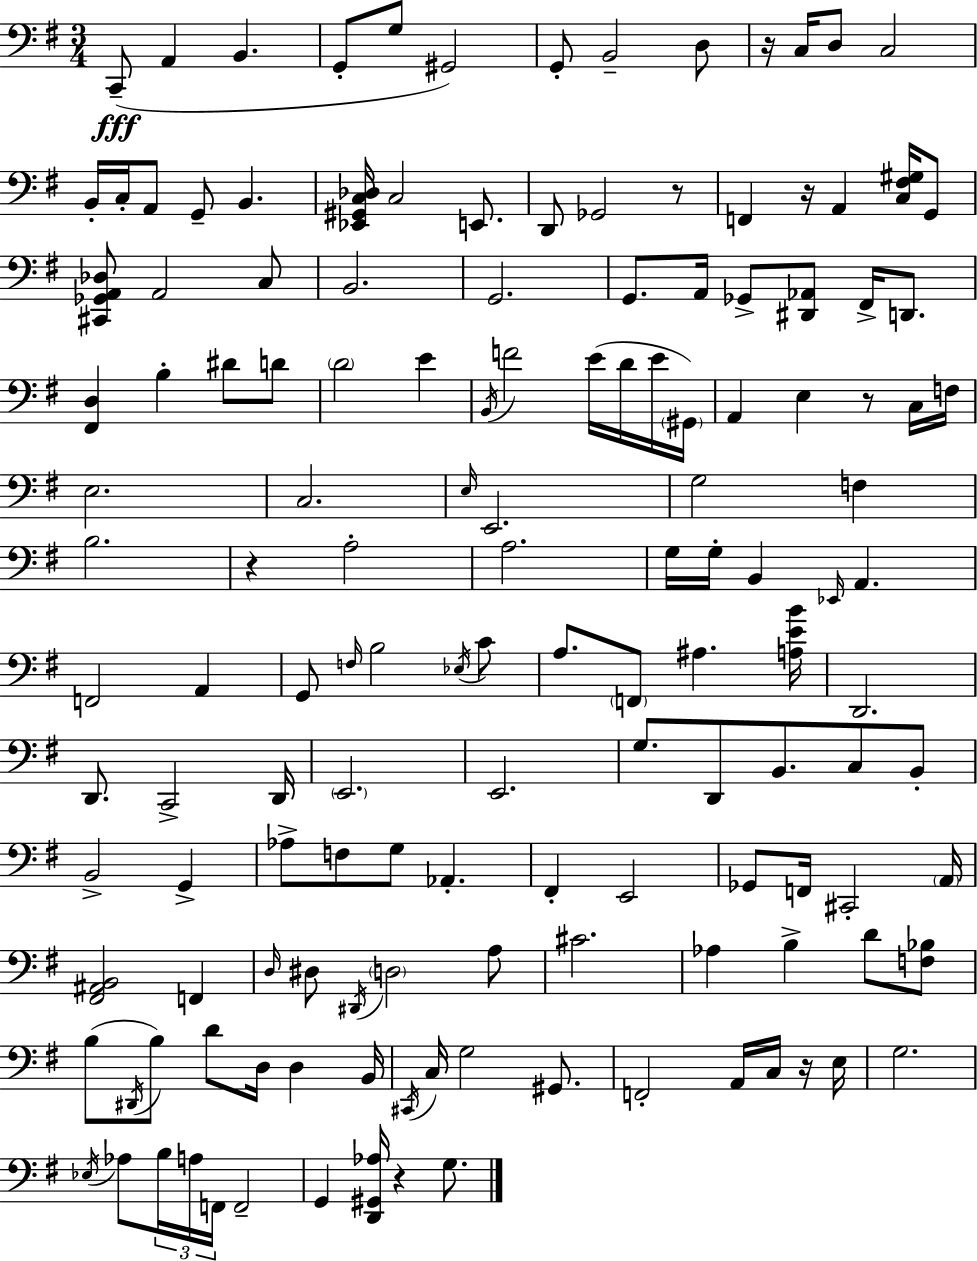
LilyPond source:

{
  \clef bass
  \numericTimeSignature
  \time 3/4
  \key g \major
  c,8--(\fff a,4 b,4. | g,8-. g8 gis,2) | g,8-. b,2-- d8 | r16 c16 d8 c2 | \break b,16-. c16-. a,8 g,8-- b,4. | <ees, gis, c des>16 c2 e,8. | d,8 ges,2 r8 | f,4 r16 a,4 <c fis gis>16 g,8 | \break <cis, ges, a, des>8 a,2 c8 | b,2. | g,2. | g,8. a,16 ges,8-> <dis, aes,>8 fis,16-> d,8. | \break <fis, d>4 b4-. dis'8 d'8 | \parenthesize d'2 e'4 | \acciaccatura { b,16 } f'2 e'16( d'16 e'16 \parenthesize gis,16) | a,4 e4 r8 c16 f16 | \break e2. | c2. | \grace { e16 } e,2. | g2 f4 | \break b2. | r4 a2-. | a2. | g16 g16-. b,4 \grace { ees,16 } a,4. | \break f,2 a,4 | g,8 \grace { f16 } b2 \acciaccatura { ees16 } c'8 | a8. \parenthesize f,8 ais4. <a e' b'>16 | d,2. | \break d,8. c,2-> d,16 | \parenthesize e,2. | e,2. | g8. d,8 b,8. c8 b,8-. | \break b,2-> g,4-> | aes8-> f8 g8 aes,4.-. | fis,4-. e,2 | ges,8 f,16 cis,2-. \parenthesize a,16 | \break <fis, ais, b,>2 f,4 | \grace { d16 } dis8 \acciaccatura { dis,16 } \parenthesize d2 a8 | cis'2. | aes4 b4-> d'8 <f bes>8 | \break b8( \acciaccatura { dis,16 } b8) d'8 d16 d4 b,16 | \acciaccatura { cis,16 } c16 g2 gis,8. | f,2-. a,16 c16 r16 e16 | g2. | \break \acciaccatura { ees16 } aes8 \tuplet 3/2 { b16 a16 f,16 } f,2-- | g,4 <d, gis, aes>16 r4 g8. | \bar "|."
}